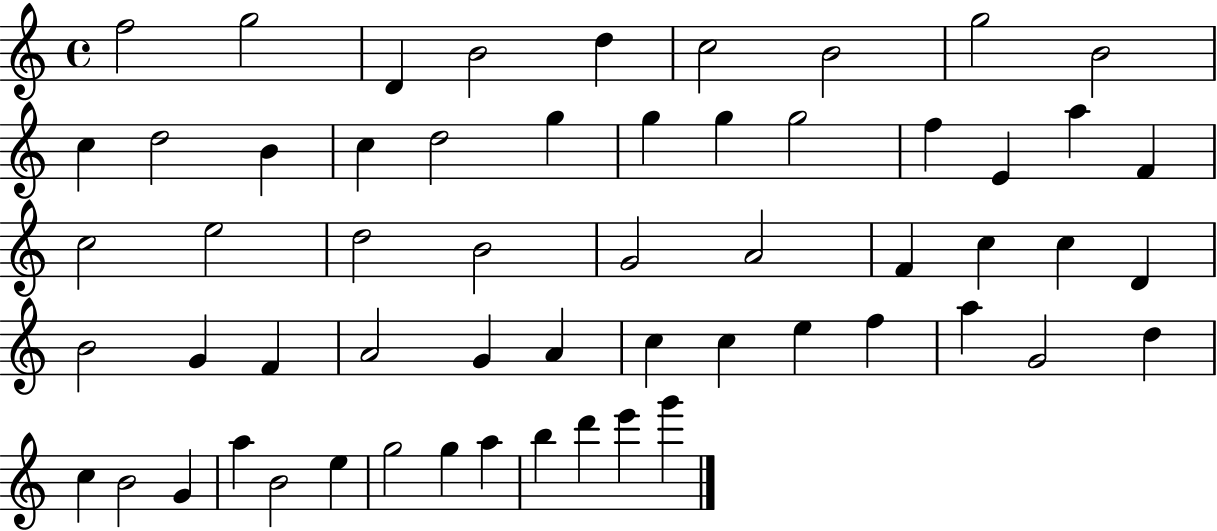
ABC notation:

X:1
T:
M:C
L:1/8
K:C
f4 g4 | D2 B4 d2 | c4 B4 | g4 B4 |
c2 d4 B2 | c2 d4 g2 | g2 g2 g4 | f2 E2 a2 F2 |
c4 e4 | d4 B4 | G4 A4 | F2 c2 c2 D2 |
B4 G2 F2 | A4 G2 A2 | c2 c2 e2 f2 | a2 G4 d2 |
c2 B4 G2 | a2 B4 e2 | g4 g2 a2 | b2 d'2 e'2 g'2 |]